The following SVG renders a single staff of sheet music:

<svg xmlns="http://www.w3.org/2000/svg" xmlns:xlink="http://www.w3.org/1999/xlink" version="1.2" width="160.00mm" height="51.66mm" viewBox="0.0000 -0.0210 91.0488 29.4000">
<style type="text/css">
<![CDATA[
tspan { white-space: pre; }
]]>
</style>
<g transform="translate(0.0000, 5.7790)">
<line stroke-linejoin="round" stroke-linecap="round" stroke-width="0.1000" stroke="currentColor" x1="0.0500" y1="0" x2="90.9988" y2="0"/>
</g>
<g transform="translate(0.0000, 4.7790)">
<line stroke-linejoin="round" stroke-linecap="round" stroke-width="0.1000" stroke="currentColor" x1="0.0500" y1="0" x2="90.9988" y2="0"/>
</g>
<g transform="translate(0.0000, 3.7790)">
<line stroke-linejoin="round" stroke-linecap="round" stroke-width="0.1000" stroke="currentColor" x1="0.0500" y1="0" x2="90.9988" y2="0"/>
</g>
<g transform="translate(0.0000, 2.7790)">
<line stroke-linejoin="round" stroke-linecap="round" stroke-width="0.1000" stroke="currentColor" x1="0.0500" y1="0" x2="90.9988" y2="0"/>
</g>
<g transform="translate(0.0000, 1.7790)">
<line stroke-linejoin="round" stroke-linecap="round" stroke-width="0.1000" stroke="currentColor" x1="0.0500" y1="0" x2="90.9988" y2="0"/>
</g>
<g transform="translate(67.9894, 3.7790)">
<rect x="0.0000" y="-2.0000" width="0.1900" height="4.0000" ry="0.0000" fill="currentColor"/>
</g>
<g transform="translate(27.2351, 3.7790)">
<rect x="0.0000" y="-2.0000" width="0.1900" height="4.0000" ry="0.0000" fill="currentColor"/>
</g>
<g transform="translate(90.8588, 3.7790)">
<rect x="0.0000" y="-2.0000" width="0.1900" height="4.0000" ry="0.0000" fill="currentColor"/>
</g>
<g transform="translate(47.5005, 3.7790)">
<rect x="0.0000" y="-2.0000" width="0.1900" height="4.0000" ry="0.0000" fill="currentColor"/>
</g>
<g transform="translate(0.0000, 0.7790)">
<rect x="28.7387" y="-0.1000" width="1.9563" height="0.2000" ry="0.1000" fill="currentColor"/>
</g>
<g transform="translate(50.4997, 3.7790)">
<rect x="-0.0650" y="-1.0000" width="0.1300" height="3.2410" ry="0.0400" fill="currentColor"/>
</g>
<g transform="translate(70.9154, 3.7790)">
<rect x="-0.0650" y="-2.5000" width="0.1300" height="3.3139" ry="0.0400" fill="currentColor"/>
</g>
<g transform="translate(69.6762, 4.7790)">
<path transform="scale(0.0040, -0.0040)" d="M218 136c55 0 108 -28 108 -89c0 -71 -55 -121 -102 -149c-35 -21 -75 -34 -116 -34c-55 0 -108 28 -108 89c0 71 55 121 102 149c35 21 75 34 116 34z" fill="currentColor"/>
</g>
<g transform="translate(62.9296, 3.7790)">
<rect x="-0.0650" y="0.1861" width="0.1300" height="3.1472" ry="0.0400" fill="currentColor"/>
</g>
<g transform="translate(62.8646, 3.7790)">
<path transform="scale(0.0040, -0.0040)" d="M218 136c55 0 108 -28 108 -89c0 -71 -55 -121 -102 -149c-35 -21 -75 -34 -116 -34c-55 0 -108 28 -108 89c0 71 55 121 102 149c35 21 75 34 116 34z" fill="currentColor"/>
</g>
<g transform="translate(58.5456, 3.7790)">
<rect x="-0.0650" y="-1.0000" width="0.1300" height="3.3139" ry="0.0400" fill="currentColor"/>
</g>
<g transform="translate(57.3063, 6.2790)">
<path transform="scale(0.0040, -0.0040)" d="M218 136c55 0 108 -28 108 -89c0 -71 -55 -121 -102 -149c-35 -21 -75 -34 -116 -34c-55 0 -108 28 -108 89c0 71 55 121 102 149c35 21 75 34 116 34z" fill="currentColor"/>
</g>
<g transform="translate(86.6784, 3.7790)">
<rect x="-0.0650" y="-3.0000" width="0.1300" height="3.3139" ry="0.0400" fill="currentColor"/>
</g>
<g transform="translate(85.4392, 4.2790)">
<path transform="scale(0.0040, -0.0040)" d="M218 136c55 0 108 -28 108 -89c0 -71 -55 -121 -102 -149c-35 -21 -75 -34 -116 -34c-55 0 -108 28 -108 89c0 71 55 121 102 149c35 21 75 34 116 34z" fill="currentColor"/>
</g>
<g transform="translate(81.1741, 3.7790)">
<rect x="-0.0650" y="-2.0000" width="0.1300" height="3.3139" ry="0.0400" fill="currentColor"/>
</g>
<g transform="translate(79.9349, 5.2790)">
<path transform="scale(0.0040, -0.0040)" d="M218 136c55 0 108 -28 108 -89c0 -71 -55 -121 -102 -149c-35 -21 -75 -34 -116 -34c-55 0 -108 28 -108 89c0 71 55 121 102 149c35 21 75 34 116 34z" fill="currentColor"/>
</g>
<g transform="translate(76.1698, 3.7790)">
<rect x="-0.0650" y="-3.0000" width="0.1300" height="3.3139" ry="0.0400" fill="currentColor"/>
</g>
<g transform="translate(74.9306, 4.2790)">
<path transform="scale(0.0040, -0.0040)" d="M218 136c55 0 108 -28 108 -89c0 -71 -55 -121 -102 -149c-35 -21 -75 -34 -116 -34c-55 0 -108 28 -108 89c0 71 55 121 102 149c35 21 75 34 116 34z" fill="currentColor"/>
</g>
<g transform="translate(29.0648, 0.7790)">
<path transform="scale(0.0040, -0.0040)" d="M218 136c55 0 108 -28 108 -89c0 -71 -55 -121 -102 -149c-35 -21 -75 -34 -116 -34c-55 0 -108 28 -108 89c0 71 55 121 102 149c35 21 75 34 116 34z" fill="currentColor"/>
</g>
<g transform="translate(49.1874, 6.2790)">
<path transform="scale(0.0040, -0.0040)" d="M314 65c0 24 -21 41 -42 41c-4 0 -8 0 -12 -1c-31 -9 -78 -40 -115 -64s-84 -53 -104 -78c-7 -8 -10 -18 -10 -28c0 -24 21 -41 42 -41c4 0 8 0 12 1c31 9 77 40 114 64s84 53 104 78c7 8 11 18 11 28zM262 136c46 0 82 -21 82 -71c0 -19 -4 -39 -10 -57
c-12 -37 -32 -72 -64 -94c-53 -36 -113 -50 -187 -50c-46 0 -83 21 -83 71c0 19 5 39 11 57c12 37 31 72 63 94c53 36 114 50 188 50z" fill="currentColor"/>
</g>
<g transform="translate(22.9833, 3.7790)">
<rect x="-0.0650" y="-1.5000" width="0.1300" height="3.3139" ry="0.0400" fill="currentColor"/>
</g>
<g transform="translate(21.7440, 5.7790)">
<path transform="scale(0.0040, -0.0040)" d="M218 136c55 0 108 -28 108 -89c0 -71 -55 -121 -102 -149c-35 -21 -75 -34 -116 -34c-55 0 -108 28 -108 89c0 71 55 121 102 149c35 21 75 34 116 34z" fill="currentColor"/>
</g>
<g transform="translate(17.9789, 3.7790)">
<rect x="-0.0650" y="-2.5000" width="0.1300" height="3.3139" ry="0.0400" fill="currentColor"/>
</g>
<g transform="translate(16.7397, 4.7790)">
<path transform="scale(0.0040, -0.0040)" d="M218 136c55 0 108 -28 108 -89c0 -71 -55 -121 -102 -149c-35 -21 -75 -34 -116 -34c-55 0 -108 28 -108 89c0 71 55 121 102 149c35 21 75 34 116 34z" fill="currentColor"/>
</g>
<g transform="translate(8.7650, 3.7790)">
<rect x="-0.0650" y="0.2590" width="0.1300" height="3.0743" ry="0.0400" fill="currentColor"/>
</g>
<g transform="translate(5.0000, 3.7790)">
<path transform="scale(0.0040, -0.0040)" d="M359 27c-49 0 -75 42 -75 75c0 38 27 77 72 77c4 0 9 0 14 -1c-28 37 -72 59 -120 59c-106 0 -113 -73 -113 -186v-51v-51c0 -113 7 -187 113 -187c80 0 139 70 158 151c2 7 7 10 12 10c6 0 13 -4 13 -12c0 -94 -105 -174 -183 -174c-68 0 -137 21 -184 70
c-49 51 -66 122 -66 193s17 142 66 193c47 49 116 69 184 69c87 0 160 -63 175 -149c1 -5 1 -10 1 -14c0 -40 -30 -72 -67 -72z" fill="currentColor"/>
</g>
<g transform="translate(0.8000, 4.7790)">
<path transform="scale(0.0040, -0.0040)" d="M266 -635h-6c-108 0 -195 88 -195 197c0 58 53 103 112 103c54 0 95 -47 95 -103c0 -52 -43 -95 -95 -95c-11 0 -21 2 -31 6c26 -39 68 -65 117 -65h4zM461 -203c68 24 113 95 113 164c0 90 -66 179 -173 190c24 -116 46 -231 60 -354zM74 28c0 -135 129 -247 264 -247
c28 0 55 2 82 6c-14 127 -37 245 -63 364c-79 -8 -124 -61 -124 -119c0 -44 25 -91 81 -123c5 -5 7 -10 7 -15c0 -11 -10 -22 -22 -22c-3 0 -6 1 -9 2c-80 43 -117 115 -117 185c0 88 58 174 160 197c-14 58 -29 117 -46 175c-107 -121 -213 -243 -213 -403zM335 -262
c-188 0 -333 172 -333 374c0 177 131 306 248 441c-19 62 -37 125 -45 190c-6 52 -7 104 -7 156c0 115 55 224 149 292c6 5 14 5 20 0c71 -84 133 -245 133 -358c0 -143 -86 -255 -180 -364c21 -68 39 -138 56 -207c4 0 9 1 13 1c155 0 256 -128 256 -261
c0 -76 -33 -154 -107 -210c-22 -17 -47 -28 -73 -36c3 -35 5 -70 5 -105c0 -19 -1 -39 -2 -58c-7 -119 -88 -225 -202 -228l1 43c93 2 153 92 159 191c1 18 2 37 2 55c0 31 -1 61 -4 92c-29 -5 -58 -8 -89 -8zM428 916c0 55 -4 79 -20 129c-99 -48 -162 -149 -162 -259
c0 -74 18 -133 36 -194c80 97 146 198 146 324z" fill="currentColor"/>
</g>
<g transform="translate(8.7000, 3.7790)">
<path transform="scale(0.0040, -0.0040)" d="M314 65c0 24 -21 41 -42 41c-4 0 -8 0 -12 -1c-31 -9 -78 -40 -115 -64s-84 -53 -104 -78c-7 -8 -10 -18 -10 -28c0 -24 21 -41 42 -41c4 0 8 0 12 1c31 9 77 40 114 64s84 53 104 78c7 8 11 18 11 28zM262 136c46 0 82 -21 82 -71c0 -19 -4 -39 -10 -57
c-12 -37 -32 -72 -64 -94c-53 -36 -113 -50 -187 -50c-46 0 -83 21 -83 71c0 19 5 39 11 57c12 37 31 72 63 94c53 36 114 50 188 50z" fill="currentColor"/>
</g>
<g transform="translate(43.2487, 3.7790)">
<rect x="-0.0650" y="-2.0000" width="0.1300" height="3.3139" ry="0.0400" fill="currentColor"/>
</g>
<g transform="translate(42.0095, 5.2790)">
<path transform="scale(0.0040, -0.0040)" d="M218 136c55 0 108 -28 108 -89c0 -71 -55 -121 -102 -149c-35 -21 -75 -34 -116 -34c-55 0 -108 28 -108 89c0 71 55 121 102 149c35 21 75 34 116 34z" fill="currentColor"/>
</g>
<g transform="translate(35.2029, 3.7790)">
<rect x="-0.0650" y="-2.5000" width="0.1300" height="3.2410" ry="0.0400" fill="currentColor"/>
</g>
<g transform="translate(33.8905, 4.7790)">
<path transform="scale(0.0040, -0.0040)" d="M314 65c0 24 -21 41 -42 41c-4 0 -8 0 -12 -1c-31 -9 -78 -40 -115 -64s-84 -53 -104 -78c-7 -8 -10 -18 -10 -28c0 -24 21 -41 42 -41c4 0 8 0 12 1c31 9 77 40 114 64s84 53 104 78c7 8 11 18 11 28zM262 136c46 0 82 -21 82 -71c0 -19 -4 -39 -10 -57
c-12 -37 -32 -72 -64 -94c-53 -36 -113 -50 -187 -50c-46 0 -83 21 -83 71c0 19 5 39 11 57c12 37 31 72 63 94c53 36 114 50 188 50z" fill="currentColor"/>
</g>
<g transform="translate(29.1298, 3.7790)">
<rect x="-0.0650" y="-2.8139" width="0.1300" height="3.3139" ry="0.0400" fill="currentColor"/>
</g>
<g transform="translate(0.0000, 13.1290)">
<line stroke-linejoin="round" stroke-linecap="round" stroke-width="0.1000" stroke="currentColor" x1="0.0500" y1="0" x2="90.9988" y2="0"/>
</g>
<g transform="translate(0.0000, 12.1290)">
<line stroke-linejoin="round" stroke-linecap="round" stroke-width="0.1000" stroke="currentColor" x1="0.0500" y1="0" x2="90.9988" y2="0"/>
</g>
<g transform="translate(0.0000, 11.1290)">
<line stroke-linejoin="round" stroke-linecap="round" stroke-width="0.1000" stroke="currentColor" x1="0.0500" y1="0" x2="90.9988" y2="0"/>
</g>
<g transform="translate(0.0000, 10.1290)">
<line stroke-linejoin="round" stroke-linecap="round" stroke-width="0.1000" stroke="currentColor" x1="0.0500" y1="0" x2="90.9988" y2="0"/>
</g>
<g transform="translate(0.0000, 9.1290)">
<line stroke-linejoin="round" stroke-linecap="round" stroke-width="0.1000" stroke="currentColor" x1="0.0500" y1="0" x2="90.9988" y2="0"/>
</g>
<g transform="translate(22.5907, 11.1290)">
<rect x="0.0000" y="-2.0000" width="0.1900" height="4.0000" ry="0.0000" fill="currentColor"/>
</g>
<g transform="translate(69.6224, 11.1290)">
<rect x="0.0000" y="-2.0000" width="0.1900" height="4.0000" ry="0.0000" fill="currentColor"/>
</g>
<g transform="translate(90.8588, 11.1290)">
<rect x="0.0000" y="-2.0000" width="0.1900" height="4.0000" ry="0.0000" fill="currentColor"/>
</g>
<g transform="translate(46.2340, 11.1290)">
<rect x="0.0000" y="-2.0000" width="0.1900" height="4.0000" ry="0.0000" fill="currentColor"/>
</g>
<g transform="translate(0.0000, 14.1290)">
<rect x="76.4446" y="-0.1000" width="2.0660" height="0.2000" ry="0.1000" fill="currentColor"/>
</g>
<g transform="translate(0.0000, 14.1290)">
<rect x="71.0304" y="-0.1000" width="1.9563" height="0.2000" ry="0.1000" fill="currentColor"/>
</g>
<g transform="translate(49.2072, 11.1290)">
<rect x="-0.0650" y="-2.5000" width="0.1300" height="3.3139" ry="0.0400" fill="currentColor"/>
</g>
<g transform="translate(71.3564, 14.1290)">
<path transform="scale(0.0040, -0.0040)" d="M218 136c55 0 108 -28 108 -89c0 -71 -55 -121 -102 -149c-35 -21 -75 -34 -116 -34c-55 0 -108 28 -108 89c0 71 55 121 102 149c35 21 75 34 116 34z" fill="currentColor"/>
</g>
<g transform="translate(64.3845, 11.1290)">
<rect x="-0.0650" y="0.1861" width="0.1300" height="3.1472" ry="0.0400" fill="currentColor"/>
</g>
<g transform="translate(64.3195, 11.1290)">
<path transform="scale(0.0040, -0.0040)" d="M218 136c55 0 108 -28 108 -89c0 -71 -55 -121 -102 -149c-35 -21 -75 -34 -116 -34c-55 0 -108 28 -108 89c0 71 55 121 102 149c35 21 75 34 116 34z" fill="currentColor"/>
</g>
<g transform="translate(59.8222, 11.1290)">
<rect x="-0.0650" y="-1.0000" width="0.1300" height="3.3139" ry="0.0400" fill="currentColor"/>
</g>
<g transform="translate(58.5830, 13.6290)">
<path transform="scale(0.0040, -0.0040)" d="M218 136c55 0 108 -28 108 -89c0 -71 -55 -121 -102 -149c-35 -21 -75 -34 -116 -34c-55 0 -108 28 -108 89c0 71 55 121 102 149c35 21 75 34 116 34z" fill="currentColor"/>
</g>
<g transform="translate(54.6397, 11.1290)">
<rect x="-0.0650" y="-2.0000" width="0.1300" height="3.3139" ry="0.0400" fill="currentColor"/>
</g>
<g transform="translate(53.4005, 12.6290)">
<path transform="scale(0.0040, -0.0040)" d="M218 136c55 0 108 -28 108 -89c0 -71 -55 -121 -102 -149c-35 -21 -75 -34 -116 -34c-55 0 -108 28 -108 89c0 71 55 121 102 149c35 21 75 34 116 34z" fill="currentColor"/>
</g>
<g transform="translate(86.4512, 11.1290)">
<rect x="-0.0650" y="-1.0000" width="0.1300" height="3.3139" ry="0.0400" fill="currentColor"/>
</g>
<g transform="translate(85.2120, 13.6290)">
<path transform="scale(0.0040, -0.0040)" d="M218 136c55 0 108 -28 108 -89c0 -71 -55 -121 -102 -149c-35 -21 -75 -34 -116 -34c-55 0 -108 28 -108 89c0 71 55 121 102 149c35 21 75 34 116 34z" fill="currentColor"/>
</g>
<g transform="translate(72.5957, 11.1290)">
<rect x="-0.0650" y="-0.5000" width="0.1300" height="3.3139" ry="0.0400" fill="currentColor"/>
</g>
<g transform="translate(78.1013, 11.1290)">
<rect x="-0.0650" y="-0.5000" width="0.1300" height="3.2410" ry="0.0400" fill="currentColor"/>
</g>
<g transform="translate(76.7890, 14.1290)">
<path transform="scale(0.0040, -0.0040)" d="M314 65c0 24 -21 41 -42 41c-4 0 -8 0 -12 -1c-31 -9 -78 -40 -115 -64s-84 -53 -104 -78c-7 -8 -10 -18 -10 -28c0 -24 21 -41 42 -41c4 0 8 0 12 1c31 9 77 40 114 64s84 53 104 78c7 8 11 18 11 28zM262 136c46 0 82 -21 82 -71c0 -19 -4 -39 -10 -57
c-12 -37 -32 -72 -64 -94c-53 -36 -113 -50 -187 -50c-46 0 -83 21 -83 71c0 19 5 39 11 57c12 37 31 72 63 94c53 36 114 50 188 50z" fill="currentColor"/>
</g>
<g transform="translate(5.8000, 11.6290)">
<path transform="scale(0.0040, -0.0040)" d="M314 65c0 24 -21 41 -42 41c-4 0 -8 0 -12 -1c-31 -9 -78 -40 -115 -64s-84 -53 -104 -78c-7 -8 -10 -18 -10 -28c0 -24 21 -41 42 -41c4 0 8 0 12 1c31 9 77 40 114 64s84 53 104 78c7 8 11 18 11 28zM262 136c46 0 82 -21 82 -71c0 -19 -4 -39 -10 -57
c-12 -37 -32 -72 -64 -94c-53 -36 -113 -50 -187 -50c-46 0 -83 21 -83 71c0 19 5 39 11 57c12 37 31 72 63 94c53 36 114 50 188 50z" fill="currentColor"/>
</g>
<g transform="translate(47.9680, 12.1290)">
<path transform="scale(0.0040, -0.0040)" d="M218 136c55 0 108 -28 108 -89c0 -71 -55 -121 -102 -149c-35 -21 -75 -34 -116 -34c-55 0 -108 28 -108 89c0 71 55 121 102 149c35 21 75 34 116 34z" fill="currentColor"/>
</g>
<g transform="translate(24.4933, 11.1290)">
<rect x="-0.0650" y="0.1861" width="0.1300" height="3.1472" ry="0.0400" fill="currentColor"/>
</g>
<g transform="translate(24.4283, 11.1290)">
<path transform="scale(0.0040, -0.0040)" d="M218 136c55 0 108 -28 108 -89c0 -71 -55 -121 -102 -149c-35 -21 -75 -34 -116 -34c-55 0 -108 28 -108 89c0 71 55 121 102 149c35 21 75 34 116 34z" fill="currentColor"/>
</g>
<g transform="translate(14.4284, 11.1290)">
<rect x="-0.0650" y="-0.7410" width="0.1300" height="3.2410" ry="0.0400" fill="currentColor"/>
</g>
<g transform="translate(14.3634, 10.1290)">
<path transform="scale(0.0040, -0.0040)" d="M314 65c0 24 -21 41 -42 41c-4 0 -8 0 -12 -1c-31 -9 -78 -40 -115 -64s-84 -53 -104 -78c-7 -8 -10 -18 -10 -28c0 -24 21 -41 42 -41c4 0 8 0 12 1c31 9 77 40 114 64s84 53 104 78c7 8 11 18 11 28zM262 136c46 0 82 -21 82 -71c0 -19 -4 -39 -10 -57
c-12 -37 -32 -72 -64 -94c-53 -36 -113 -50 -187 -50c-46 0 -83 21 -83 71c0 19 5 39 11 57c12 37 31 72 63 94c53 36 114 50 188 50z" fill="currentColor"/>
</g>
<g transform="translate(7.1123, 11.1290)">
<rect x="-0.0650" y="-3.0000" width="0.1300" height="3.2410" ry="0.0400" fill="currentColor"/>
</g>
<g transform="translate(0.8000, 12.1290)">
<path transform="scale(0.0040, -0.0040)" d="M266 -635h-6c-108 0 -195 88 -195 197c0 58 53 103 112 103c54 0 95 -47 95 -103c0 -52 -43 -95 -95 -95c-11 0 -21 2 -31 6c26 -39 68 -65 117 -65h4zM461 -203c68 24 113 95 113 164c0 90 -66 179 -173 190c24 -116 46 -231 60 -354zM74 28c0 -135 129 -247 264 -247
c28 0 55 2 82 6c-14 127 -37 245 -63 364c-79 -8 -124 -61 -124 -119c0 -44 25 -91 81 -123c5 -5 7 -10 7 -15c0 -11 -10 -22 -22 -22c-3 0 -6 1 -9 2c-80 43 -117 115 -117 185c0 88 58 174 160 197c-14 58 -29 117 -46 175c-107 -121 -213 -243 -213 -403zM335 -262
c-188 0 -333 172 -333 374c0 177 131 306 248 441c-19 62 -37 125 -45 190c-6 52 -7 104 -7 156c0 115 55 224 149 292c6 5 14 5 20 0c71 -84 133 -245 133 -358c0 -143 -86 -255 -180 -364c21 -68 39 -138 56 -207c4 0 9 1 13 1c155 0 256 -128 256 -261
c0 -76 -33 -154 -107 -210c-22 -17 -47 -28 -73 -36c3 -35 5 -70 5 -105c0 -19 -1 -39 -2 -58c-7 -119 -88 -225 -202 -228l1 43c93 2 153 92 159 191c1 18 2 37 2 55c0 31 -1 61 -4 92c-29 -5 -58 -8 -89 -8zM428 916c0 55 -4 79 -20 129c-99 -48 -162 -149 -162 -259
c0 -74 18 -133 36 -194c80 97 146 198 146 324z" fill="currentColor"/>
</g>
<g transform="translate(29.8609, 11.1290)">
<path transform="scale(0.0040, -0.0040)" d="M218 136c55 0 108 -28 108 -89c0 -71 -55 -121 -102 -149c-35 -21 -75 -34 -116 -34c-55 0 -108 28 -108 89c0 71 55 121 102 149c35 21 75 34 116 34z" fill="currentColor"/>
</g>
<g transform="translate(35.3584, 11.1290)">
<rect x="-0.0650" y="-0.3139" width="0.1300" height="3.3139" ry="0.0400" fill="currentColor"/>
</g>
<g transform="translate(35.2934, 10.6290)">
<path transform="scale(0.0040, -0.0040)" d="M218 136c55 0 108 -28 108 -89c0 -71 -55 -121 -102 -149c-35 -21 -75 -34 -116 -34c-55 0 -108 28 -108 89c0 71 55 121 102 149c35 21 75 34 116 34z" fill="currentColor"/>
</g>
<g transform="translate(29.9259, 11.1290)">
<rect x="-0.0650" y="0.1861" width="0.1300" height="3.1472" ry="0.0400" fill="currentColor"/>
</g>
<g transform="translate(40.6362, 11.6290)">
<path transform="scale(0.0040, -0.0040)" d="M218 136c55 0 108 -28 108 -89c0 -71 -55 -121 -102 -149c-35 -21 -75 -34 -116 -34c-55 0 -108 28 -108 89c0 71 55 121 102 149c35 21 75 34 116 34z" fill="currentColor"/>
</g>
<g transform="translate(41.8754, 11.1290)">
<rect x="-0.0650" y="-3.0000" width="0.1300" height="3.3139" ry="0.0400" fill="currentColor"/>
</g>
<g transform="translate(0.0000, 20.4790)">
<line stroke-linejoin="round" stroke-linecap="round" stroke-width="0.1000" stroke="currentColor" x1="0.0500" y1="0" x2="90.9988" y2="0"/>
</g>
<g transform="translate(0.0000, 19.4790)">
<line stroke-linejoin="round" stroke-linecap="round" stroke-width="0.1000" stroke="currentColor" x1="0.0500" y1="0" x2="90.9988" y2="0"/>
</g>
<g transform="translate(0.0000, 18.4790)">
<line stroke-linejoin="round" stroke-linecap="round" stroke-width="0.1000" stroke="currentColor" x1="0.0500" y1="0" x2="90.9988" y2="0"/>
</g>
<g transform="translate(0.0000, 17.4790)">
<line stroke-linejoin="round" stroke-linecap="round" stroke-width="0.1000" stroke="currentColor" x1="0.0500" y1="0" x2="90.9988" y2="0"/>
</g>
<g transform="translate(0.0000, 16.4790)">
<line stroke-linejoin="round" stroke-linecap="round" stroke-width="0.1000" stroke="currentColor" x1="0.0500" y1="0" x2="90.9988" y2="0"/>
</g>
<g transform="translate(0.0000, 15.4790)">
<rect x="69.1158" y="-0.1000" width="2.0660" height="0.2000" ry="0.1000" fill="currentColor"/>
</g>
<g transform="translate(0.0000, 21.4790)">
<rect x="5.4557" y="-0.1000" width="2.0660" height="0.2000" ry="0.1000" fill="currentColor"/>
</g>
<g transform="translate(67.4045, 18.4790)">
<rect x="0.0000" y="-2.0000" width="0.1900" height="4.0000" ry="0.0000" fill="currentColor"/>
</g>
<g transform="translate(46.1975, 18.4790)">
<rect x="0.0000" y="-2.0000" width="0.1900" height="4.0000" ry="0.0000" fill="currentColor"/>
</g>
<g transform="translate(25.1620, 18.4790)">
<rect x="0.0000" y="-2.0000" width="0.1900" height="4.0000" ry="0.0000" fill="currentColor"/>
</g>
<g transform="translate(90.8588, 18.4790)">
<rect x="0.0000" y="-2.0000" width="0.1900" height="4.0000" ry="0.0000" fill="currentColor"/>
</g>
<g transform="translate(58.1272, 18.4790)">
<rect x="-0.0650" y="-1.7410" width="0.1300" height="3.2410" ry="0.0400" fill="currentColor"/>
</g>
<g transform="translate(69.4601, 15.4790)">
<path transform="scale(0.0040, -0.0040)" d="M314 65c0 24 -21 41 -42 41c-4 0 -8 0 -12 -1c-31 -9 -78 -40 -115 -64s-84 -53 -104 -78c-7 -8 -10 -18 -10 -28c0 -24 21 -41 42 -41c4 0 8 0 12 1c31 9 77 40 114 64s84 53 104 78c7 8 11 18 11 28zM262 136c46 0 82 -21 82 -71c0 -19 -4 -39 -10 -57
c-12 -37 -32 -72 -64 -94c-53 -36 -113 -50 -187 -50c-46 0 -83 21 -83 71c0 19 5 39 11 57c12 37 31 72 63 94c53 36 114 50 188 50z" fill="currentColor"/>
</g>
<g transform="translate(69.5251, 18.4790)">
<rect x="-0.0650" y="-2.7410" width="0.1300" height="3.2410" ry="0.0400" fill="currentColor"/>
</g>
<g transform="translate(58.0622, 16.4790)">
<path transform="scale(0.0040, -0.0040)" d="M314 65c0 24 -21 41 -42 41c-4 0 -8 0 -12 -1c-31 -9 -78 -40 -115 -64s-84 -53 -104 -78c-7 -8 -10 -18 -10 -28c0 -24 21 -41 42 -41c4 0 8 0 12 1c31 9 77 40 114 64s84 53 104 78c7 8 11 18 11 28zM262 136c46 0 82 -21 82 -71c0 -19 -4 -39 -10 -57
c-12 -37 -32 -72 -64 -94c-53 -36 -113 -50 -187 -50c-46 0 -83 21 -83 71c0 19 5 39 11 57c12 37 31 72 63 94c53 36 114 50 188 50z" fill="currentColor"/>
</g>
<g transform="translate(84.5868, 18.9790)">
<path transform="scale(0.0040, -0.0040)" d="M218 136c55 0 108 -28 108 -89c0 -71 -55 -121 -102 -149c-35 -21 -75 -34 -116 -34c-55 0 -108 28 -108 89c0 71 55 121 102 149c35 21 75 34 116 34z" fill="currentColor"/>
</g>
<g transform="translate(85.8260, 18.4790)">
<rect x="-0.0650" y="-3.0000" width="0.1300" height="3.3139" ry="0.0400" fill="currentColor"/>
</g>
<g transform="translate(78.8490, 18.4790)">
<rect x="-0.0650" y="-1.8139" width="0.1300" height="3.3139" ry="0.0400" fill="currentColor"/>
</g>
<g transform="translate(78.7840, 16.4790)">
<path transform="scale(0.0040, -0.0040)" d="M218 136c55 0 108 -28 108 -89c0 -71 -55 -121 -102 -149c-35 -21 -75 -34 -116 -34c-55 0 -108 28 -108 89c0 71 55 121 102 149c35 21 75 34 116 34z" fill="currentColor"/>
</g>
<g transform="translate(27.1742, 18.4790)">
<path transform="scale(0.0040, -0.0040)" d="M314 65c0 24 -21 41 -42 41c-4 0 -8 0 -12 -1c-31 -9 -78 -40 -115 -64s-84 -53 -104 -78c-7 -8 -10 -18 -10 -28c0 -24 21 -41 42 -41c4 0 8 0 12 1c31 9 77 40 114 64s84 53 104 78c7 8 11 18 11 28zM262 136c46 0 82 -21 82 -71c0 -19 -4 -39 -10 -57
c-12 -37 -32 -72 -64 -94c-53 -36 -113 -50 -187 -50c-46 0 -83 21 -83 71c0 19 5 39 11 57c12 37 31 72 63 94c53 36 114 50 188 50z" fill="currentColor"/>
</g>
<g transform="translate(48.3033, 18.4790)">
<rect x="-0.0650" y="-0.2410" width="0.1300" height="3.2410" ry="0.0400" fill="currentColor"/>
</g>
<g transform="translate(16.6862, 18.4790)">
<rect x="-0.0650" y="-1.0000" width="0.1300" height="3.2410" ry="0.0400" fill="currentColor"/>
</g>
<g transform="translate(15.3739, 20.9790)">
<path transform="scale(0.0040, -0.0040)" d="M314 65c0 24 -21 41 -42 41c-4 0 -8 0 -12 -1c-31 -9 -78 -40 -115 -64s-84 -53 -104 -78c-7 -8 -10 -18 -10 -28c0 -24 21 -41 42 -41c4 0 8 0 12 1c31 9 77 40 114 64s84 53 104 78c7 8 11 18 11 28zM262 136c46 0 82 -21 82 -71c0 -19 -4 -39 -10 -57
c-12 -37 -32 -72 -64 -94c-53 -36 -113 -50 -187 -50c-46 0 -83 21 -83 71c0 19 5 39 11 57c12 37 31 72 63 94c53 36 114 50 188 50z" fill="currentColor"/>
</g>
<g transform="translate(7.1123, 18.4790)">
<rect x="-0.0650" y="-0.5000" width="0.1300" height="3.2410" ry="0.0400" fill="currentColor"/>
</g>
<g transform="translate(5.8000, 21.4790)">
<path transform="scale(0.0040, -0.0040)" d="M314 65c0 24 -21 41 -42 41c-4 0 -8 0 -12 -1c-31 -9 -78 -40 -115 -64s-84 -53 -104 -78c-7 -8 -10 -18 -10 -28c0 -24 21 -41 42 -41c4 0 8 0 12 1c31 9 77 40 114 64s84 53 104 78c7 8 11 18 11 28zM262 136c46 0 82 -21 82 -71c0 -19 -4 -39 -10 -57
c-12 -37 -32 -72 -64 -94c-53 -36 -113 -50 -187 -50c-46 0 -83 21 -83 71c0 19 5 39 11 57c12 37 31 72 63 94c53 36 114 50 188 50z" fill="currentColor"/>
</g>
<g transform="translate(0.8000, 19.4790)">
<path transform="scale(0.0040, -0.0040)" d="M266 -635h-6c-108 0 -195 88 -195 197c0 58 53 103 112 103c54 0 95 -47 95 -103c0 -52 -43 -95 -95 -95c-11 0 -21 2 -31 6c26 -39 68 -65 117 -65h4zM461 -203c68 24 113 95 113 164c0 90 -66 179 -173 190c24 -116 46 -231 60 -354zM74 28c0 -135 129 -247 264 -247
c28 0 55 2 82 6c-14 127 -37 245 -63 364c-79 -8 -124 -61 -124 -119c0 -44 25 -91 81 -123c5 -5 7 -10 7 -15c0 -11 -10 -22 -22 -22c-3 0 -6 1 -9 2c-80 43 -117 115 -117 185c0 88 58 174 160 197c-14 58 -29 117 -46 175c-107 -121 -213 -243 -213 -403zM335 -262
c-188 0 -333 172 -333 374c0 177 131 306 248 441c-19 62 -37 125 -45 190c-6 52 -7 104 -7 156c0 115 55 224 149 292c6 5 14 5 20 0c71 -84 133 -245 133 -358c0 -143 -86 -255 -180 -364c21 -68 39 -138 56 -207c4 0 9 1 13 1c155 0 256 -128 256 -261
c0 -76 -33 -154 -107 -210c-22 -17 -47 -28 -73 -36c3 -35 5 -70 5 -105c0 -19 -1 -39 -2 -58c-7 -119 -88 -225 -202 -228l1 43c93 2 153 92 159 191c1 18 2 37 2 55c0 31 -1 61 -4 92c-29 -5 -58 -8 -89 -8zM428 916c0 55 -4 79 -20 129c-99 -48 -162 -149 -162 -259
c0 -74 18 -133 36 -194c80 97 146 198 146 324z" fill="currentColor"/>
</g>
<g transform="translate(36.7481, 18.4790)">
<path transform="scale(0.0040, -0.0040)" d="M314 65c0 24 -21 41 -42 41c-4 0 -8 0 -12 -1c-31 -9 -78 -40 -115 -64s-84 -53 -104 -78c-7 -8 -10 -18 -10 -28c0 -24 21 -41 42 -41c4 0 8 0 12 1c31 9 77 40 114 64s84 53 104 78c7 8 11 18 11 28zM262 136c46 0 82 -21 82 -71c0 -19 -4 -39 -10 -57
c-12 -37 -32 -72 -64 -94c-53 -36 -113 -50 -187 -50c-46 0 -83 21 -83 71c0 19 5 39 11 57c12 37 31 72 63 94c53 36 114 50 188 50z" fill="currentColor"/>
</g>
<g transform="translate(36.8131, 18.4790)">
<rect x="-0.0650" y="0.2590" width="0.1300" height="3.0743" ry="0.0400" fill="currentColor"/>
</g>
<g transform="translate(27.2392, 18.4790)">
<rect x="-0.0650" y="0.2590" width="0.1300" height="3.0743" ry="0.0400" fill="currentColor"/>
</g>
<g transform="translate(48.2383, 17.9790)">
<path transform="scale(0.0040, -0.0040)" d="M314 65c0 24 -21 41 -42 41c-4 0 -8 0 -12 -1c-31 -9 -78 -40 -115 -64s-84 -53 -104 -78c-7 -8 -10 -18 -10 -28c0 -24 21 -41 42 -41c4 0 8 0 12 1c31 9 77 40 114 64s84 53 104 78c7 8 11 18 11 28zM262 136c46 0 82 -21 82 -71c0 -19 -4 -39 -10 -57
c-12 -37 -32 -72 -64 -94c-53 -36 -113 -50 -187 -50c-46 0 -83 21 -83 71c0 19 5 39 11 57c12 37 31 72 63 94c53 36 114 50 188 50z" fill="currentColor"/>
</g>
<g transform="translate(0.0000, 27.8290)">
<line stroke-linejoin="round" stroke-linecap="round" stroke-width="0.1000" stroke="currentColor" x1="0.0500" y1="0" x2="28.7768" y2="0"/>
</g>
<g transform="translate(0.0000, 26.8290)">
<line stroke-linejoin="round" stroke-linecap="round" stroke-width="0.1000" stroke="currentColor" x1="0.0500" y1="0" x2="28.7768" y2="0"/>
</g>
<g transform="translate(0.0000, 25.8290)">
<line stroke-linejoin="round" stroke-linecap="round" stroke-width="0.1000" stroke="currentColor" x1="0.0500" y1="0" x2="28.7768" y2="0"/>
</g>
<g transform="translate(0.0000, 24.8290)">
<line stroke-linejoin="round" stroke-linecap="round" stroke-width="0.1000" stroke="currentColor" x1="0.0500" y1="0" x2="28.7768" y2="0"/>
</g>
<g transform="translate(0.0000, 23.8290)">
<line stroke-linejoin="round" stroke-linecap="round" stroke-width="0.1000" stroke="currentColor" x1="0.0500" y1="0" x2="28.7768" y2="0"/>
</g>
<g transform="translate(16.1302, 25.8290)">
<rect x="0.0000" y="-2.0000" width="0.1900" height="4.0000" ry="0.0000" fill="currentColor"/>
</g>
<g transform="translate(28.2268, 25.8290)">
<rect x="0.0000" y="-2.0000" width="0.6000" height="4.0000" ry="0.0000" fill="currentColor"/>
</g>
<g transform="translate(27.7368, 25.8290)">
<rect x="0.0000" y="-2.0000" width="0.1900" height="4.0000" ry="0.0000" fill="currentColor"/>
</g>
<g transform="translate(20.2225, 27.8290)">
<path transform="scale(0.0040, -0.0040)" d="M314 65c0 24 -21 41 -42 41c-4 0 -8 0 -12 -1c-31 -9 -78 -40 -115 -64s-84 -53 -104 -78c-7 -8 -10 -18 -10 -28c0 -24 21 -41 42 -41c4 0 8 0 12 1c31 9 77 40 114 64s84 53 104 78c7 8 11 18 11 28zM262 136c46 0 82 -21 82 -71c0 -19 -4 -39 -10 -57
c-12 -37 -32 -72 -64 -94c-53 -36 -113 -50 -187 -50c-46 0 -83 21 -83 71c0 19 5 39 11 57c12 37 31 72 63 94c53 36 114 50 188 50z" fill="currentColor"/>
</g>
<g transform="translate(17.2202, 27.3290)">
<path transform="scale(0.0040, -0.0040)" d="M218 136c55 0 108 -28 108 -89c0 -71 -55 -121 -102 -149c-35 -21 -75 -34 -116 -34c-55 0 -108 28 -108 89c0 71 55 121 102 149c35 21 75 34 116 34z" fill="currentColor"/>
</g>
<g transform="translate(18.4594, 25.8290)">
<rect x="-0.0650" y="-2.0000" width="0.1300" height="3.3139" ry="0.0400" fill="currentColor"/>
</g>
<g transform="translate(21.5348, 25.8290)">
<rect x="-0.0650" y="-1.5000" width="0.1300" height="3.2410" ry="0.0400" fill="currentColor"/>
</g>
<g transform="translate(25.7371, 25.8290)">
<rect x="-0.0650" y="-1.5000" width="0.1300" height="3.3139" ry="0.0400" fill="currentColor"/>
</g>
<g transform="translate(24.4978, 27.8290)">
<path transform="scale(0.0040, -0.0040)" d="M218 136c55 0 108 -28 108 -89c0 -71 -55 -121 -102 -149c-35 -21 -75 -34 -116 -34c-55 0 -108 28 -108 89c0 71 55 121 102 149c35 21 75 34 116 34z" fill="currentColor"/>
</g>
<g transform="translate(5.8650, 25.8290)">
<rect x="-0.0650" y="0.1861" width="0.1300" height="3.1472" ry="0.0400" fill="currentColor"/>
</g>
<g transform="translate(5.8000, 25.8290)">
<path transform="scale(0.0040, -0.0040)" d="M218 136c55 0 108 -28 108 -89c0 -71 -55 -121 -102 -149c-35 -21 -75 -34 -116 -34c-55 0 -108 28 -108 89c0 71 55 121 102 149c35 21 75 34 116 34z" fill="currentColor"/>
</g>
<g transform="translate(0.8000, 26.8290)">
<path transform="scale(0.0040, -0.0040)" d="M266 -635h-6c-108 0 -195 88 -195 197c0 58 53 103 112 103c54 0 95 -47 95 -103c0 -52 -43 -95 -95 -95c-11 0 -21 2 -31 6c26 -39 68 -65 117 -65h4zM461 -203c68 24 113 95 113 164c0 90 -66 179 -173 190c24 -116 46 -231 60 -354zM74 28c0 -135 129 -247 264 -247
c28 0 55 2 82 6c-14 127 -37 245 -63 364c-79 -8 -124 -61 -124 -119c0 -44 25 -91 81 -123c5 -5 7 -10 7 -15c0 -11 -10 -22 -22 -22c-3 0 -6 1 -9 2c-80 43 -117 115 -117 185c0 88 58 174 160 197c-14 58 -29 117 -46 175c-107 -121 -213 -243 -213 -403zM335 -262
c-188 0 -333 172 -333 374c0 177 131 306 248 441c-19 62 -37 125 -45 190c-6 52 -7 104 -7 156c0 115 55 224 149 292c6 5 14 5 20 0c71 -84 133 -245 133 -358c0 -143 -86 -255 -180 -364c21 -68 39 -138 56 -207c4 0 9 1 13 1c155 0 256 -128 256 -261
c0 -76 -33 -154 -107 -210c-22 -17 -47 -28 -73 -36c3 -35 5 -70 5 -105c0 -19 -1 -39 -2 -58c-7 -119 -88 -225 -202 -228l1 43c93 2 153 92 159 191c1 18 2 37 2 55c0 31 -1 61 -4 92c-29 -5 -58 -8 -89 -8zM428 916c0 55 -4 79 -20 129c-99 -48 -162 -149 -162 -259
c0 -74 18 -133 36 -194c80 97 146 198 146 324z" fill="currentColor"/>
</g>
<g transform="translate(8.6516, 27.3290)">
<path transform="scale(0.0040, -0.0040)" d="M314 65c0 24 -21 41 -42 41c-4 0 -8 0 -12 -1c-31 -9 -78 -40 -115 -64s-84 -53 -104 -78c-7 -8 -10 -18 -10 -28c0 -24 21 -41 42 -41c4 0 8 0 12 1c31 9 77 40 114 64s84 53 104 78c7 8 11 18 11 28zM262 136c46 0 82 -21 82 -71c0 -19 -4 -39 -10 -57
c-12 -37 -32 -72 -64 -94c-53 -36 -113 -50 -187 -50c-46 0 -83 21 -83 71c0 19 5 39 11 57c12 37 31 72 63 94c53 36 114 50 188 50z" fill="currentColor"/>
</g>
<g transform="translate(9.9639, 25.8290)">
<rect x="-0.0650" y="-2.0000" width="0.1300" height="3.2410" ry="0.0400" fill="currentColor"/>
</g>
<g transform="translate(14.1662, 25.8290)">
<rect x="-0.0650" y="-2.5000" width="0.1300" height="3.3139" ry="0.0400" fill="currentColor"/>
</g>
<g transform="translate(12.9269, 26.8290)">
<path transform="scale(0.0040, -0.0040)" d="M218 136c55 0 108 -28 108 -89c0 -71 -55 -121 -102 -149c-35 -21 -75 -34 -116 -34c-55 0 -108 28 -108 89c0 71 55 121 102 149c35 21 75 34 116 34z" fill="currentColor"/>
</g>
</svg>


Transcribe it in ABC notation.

X:1
T:
M:C
L:1/8
K:C
B4 G2 E2 | a2 G4 F2 | D4 D2 B2 | G2 A2 F2 A2 |
A4 d4 | B2 B2 c2 A2 | G2 F2 D2 B2 | C2 C4 D2 |
C4 D4 | B4 B4 | c4 f4 | a4 f2 A2 |
B2 F4 G2 | F2 E4 E2 |]